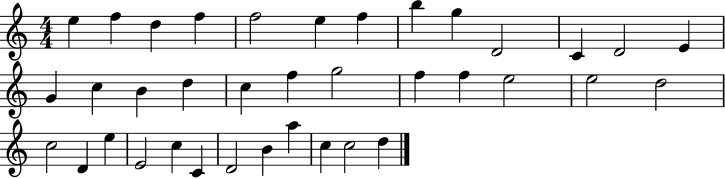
X:1
T:
M:4/4
L:1/8
K:C
e2 f2 d2 f2 | f4 e2 f2 | b2 g2 D4 | C2 D4 E2 |
G2 c2 B2 d2 | c2 f2 g4 | f2 f2 e4 | e4 d4 |
c4 D2 e2 | E4 c2 C2 | D4 B2 a2 | c2 c4 d2 |]